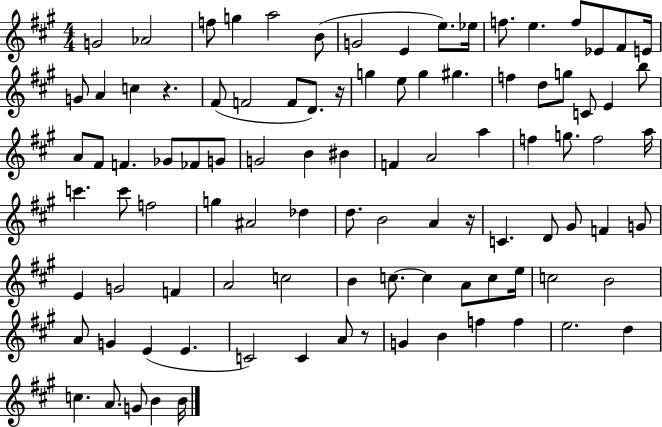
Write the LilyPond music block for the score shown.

{
  \clef treble
  \numericTimeSignature
  \time 4/4
  \key a \major
  g'2 aes'2 | f''8 g''4 a''2 b'8( | g'2 e'4 e''8.) ees''16 | f''8. e''4. f''8 ees'8 fis'8 e'16 | \break g'8 a'4 c''4 r4. | fis'8( f'2 f'8 d'8.) r16 | g''4 e''8 g''4 gis''4. | f''4 d''8 g''8 c'8 e'4 b''8 | \break a'8 fis'8 f'4. ges'8 fes'8 g'8 | g'2 b'4 bis'4 | f'4 a'2 a''4 | f''4 g''8. f''2 a''16 | \break c'''4. c'''8 f''2 | g''4 ais'2 des''4 | d''8. b'2 a'4 r16 | c'4. d'8 gis'8 f'4 g'8 | \break e'4 g'2 f'4 | a'2 c''2 | b'4 c''8.~ c''4 a'8 c''8 e''16 | c''2 b'2 | \break a'8 g'4 e'4( e'4. | c'2) c'4 a'8 r8 | g'4 b'4 f''4 f''4 | e''2. d''4 | \break c''4. a'8. g'8 b'4 b'16 | \bar "|."
}